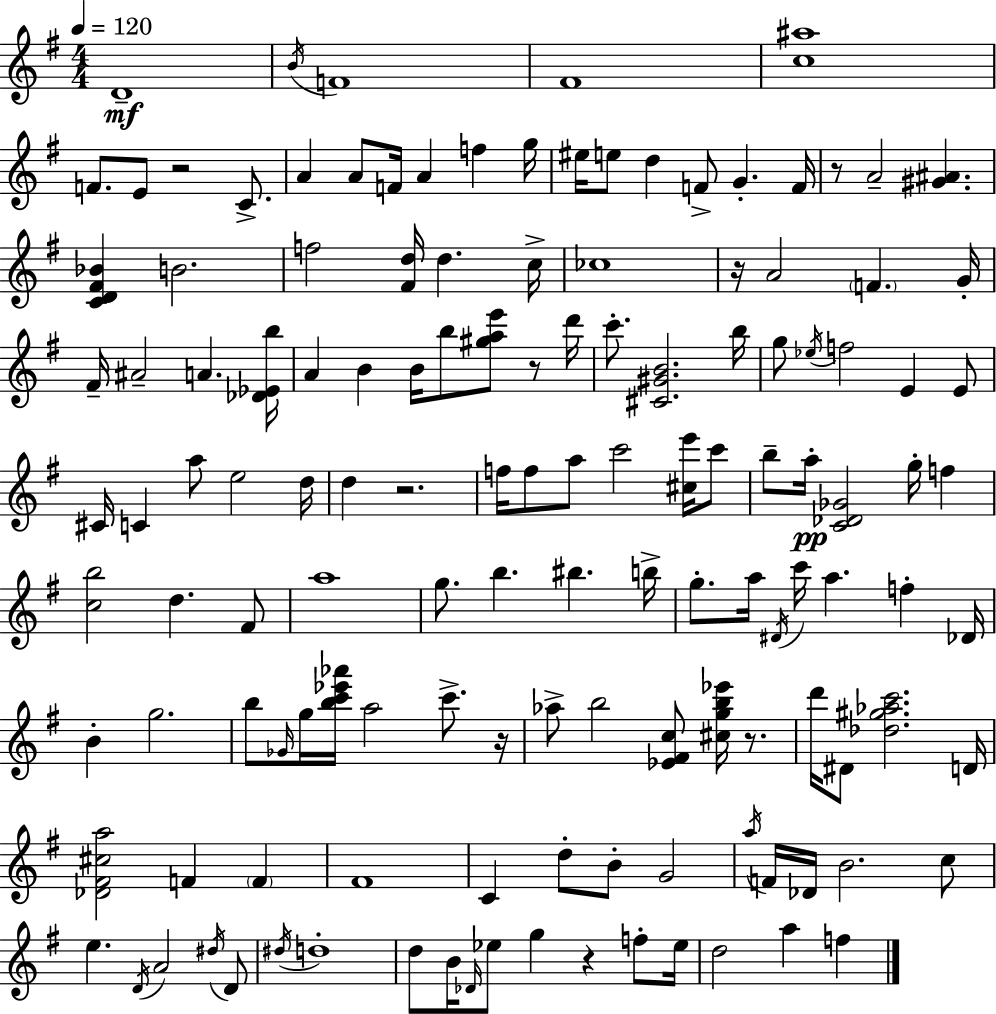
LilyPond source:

{
  \clef treble
  \numericTimeSignature
  \time 4/4
  \key g \major
  \tempo 4 = 120
  d'1--\mf | \acciaccatura { b'16 } f'1 | fis'1 | <c'' ais''>1 | \break f'8. e'8 r2 c'8.-> | a'4 a'8 f'16 a'4 f''4 g''16 | eis''16 e''8 d''4 f'8-> g'4.-. f'16 | r8 a'2-- <gis' ais'>4. | \break <c' d' fis' bes'>4 b'2. | f''2 <fis' d''>16 d''4. c''16-> | ces''1 | r16 a'2 \parenthesize f'4. g'16-. | \break fis'16-- ais'2-- a'4. <des' ees' b''>16 | a'4 b'4 b'16 b''8 <gis'' a'' e'''>8 r8 d'''16 | c'''8.-. <cis' gis' b'>2. b''16 | g''8 \acciaccatura { ees''16 } f''2 e'4 e'8 | \break cis'16 c'4 a''8 e''2 d''16 | d''4 r2. | f''16 f''8 a''8 c'''2 <cis'' e'''>16 c'''8 | b''8-- a''16-.\pp <c' des' ges'>2 g''16-. f''4 | \break <c'' b''>2 d''4. fis'8 | a''1 | g''8. b''4. bis''4. b''16-> | g''8.-. a''16 \acciaccatura { dis'16 } c'''16 a''4. f''4-. des'16 | \break b'4-. g''2. | b''8 \grace { ges'16 } g''16 <b'' c''' ees''' aes'''>16 a''2 c'''8.-> r16 | aes''8-> b''2 <ees' fis' c''>8 <cis'' g'' b'' ees'''>16 r8. | d'''16 dis'8 <des'' gis'' aes'' c'''>2. d'16 | \break <des' fis' cis'' a''>2 f'4 \parenthesize f'4 | fis'1 | c'4 d''8-. b'8-. g'2 | \acciaccatura { a''16 } f'16 des'16 b'2. c''8 | \break e''4. \acciaccatura { d'16 } a'2 \acciaccatura { dis''16 } d'8 | \acciaccatura { dis''16 } d''1-. | d''8 b'16 \grace { des'16 } ees''8 g''4 r4 f''8-. ees''16 | d''2 a''4 f''4 | \break \bar "|."
}